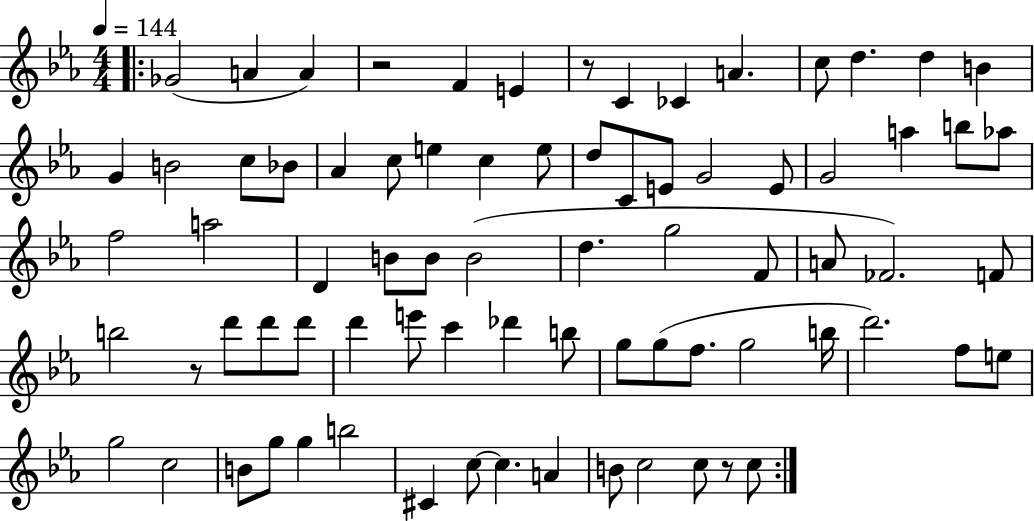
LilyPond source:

{
  \clef treble
  \numericTimeSignature
  \time 4/4
  \key ees \major
  \tempo 4 = 144
  \repeat volta 2 { \bar ".|:" ges'2( a'4 a'4) | r2 f'4 e'4 | r8 c'4 ces'4 a'4. | c''8 d''4. d''4 b'4 | \break g'4 b'2 c''8 bes'8 | aes'4 c''8 e''4 c''4 e''8 | d''8 c'8 e'8 g'2 e'8 | g'2 a''4 b''8 aes''8 | \break f''2 a''2 | d'4 b'8 b'8 b'2( | d''4. g''2 f'8 | a'8 fes'2.) f'8 | \break b''2 r8 d'''8 d'''8 d'''8 | d'''4 e'''8 c'''4 des'''4 b''8 | g''8 g''8( f''8. g''2 b''16 | d'''2.) f''8 e''8 | \break g''2 c''2 | b'8 g''8 g''4 b''2 | cis'4 c''8~ c''4. a'4 | b'8 c''2 c''8 r8 c''8 | \break }
}